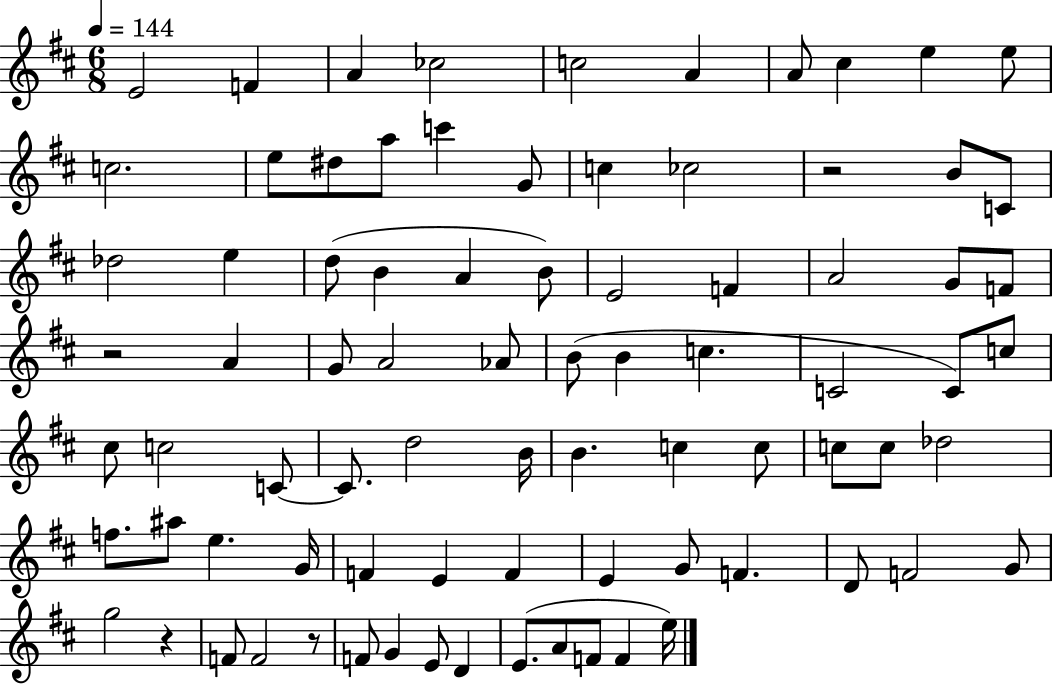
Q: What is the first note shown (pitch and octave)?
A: E4